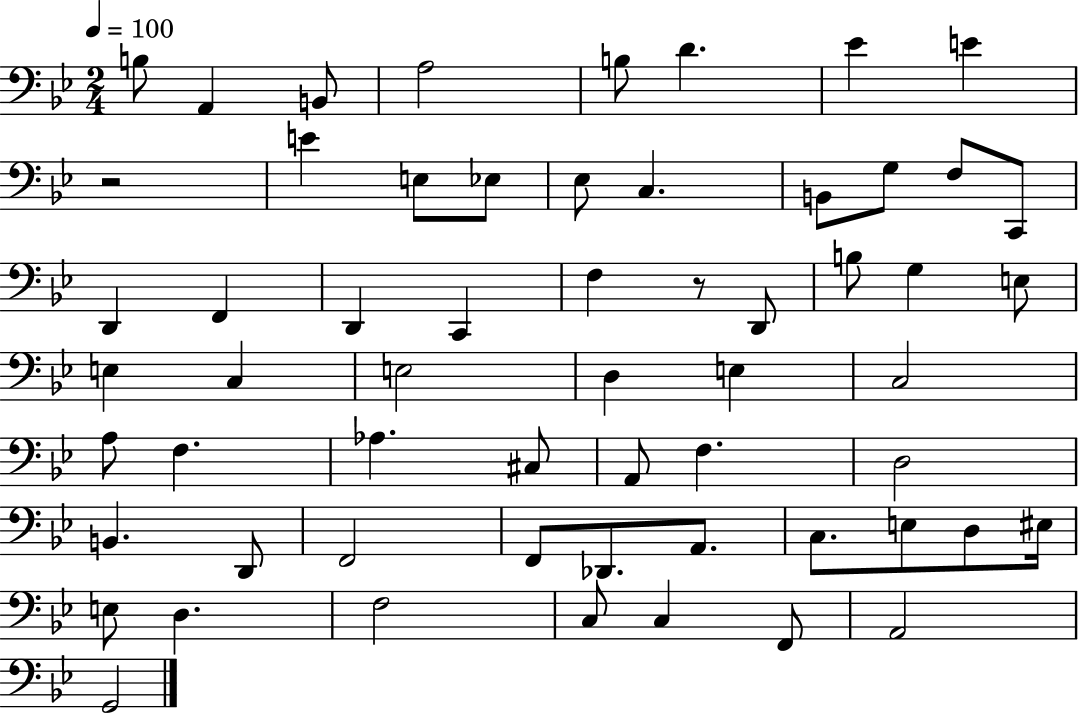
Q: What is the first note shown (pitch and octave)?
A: B3